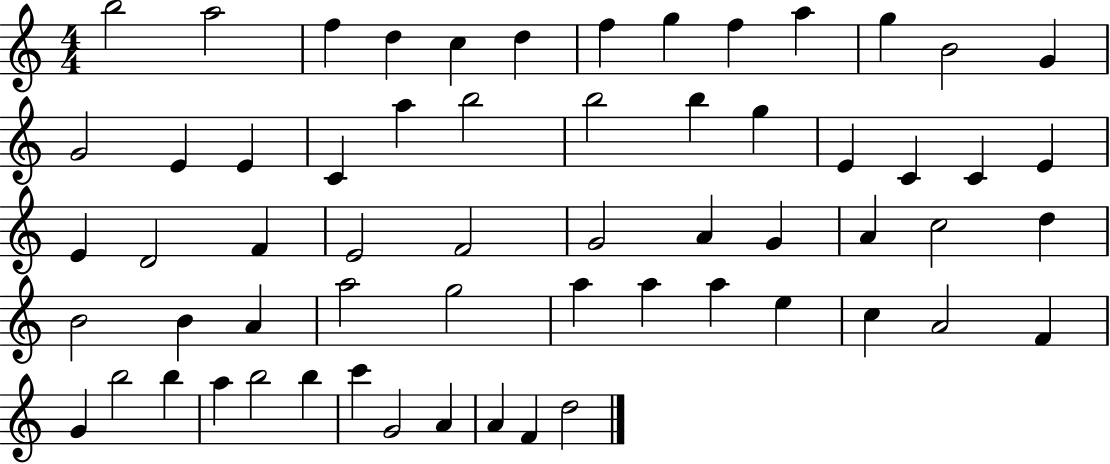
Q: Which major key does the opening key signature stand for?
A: C major